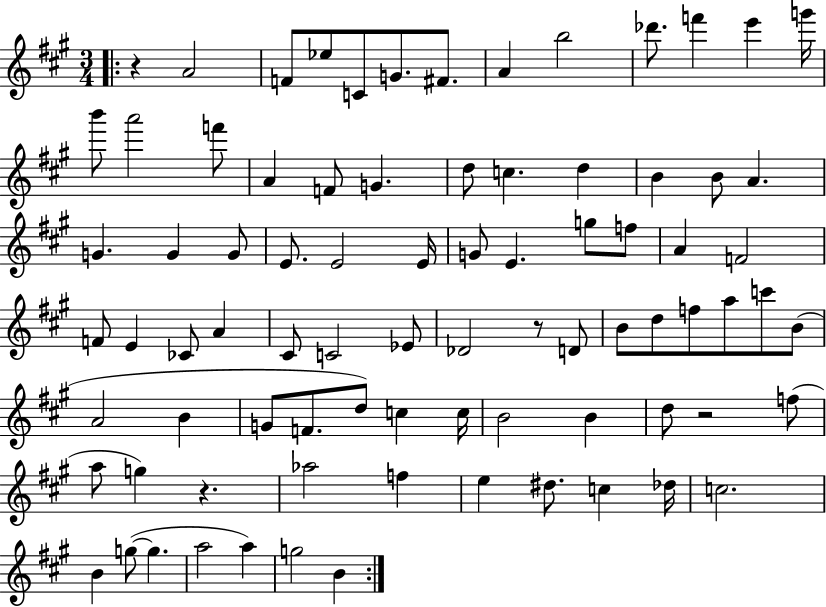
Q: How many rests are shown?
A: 4